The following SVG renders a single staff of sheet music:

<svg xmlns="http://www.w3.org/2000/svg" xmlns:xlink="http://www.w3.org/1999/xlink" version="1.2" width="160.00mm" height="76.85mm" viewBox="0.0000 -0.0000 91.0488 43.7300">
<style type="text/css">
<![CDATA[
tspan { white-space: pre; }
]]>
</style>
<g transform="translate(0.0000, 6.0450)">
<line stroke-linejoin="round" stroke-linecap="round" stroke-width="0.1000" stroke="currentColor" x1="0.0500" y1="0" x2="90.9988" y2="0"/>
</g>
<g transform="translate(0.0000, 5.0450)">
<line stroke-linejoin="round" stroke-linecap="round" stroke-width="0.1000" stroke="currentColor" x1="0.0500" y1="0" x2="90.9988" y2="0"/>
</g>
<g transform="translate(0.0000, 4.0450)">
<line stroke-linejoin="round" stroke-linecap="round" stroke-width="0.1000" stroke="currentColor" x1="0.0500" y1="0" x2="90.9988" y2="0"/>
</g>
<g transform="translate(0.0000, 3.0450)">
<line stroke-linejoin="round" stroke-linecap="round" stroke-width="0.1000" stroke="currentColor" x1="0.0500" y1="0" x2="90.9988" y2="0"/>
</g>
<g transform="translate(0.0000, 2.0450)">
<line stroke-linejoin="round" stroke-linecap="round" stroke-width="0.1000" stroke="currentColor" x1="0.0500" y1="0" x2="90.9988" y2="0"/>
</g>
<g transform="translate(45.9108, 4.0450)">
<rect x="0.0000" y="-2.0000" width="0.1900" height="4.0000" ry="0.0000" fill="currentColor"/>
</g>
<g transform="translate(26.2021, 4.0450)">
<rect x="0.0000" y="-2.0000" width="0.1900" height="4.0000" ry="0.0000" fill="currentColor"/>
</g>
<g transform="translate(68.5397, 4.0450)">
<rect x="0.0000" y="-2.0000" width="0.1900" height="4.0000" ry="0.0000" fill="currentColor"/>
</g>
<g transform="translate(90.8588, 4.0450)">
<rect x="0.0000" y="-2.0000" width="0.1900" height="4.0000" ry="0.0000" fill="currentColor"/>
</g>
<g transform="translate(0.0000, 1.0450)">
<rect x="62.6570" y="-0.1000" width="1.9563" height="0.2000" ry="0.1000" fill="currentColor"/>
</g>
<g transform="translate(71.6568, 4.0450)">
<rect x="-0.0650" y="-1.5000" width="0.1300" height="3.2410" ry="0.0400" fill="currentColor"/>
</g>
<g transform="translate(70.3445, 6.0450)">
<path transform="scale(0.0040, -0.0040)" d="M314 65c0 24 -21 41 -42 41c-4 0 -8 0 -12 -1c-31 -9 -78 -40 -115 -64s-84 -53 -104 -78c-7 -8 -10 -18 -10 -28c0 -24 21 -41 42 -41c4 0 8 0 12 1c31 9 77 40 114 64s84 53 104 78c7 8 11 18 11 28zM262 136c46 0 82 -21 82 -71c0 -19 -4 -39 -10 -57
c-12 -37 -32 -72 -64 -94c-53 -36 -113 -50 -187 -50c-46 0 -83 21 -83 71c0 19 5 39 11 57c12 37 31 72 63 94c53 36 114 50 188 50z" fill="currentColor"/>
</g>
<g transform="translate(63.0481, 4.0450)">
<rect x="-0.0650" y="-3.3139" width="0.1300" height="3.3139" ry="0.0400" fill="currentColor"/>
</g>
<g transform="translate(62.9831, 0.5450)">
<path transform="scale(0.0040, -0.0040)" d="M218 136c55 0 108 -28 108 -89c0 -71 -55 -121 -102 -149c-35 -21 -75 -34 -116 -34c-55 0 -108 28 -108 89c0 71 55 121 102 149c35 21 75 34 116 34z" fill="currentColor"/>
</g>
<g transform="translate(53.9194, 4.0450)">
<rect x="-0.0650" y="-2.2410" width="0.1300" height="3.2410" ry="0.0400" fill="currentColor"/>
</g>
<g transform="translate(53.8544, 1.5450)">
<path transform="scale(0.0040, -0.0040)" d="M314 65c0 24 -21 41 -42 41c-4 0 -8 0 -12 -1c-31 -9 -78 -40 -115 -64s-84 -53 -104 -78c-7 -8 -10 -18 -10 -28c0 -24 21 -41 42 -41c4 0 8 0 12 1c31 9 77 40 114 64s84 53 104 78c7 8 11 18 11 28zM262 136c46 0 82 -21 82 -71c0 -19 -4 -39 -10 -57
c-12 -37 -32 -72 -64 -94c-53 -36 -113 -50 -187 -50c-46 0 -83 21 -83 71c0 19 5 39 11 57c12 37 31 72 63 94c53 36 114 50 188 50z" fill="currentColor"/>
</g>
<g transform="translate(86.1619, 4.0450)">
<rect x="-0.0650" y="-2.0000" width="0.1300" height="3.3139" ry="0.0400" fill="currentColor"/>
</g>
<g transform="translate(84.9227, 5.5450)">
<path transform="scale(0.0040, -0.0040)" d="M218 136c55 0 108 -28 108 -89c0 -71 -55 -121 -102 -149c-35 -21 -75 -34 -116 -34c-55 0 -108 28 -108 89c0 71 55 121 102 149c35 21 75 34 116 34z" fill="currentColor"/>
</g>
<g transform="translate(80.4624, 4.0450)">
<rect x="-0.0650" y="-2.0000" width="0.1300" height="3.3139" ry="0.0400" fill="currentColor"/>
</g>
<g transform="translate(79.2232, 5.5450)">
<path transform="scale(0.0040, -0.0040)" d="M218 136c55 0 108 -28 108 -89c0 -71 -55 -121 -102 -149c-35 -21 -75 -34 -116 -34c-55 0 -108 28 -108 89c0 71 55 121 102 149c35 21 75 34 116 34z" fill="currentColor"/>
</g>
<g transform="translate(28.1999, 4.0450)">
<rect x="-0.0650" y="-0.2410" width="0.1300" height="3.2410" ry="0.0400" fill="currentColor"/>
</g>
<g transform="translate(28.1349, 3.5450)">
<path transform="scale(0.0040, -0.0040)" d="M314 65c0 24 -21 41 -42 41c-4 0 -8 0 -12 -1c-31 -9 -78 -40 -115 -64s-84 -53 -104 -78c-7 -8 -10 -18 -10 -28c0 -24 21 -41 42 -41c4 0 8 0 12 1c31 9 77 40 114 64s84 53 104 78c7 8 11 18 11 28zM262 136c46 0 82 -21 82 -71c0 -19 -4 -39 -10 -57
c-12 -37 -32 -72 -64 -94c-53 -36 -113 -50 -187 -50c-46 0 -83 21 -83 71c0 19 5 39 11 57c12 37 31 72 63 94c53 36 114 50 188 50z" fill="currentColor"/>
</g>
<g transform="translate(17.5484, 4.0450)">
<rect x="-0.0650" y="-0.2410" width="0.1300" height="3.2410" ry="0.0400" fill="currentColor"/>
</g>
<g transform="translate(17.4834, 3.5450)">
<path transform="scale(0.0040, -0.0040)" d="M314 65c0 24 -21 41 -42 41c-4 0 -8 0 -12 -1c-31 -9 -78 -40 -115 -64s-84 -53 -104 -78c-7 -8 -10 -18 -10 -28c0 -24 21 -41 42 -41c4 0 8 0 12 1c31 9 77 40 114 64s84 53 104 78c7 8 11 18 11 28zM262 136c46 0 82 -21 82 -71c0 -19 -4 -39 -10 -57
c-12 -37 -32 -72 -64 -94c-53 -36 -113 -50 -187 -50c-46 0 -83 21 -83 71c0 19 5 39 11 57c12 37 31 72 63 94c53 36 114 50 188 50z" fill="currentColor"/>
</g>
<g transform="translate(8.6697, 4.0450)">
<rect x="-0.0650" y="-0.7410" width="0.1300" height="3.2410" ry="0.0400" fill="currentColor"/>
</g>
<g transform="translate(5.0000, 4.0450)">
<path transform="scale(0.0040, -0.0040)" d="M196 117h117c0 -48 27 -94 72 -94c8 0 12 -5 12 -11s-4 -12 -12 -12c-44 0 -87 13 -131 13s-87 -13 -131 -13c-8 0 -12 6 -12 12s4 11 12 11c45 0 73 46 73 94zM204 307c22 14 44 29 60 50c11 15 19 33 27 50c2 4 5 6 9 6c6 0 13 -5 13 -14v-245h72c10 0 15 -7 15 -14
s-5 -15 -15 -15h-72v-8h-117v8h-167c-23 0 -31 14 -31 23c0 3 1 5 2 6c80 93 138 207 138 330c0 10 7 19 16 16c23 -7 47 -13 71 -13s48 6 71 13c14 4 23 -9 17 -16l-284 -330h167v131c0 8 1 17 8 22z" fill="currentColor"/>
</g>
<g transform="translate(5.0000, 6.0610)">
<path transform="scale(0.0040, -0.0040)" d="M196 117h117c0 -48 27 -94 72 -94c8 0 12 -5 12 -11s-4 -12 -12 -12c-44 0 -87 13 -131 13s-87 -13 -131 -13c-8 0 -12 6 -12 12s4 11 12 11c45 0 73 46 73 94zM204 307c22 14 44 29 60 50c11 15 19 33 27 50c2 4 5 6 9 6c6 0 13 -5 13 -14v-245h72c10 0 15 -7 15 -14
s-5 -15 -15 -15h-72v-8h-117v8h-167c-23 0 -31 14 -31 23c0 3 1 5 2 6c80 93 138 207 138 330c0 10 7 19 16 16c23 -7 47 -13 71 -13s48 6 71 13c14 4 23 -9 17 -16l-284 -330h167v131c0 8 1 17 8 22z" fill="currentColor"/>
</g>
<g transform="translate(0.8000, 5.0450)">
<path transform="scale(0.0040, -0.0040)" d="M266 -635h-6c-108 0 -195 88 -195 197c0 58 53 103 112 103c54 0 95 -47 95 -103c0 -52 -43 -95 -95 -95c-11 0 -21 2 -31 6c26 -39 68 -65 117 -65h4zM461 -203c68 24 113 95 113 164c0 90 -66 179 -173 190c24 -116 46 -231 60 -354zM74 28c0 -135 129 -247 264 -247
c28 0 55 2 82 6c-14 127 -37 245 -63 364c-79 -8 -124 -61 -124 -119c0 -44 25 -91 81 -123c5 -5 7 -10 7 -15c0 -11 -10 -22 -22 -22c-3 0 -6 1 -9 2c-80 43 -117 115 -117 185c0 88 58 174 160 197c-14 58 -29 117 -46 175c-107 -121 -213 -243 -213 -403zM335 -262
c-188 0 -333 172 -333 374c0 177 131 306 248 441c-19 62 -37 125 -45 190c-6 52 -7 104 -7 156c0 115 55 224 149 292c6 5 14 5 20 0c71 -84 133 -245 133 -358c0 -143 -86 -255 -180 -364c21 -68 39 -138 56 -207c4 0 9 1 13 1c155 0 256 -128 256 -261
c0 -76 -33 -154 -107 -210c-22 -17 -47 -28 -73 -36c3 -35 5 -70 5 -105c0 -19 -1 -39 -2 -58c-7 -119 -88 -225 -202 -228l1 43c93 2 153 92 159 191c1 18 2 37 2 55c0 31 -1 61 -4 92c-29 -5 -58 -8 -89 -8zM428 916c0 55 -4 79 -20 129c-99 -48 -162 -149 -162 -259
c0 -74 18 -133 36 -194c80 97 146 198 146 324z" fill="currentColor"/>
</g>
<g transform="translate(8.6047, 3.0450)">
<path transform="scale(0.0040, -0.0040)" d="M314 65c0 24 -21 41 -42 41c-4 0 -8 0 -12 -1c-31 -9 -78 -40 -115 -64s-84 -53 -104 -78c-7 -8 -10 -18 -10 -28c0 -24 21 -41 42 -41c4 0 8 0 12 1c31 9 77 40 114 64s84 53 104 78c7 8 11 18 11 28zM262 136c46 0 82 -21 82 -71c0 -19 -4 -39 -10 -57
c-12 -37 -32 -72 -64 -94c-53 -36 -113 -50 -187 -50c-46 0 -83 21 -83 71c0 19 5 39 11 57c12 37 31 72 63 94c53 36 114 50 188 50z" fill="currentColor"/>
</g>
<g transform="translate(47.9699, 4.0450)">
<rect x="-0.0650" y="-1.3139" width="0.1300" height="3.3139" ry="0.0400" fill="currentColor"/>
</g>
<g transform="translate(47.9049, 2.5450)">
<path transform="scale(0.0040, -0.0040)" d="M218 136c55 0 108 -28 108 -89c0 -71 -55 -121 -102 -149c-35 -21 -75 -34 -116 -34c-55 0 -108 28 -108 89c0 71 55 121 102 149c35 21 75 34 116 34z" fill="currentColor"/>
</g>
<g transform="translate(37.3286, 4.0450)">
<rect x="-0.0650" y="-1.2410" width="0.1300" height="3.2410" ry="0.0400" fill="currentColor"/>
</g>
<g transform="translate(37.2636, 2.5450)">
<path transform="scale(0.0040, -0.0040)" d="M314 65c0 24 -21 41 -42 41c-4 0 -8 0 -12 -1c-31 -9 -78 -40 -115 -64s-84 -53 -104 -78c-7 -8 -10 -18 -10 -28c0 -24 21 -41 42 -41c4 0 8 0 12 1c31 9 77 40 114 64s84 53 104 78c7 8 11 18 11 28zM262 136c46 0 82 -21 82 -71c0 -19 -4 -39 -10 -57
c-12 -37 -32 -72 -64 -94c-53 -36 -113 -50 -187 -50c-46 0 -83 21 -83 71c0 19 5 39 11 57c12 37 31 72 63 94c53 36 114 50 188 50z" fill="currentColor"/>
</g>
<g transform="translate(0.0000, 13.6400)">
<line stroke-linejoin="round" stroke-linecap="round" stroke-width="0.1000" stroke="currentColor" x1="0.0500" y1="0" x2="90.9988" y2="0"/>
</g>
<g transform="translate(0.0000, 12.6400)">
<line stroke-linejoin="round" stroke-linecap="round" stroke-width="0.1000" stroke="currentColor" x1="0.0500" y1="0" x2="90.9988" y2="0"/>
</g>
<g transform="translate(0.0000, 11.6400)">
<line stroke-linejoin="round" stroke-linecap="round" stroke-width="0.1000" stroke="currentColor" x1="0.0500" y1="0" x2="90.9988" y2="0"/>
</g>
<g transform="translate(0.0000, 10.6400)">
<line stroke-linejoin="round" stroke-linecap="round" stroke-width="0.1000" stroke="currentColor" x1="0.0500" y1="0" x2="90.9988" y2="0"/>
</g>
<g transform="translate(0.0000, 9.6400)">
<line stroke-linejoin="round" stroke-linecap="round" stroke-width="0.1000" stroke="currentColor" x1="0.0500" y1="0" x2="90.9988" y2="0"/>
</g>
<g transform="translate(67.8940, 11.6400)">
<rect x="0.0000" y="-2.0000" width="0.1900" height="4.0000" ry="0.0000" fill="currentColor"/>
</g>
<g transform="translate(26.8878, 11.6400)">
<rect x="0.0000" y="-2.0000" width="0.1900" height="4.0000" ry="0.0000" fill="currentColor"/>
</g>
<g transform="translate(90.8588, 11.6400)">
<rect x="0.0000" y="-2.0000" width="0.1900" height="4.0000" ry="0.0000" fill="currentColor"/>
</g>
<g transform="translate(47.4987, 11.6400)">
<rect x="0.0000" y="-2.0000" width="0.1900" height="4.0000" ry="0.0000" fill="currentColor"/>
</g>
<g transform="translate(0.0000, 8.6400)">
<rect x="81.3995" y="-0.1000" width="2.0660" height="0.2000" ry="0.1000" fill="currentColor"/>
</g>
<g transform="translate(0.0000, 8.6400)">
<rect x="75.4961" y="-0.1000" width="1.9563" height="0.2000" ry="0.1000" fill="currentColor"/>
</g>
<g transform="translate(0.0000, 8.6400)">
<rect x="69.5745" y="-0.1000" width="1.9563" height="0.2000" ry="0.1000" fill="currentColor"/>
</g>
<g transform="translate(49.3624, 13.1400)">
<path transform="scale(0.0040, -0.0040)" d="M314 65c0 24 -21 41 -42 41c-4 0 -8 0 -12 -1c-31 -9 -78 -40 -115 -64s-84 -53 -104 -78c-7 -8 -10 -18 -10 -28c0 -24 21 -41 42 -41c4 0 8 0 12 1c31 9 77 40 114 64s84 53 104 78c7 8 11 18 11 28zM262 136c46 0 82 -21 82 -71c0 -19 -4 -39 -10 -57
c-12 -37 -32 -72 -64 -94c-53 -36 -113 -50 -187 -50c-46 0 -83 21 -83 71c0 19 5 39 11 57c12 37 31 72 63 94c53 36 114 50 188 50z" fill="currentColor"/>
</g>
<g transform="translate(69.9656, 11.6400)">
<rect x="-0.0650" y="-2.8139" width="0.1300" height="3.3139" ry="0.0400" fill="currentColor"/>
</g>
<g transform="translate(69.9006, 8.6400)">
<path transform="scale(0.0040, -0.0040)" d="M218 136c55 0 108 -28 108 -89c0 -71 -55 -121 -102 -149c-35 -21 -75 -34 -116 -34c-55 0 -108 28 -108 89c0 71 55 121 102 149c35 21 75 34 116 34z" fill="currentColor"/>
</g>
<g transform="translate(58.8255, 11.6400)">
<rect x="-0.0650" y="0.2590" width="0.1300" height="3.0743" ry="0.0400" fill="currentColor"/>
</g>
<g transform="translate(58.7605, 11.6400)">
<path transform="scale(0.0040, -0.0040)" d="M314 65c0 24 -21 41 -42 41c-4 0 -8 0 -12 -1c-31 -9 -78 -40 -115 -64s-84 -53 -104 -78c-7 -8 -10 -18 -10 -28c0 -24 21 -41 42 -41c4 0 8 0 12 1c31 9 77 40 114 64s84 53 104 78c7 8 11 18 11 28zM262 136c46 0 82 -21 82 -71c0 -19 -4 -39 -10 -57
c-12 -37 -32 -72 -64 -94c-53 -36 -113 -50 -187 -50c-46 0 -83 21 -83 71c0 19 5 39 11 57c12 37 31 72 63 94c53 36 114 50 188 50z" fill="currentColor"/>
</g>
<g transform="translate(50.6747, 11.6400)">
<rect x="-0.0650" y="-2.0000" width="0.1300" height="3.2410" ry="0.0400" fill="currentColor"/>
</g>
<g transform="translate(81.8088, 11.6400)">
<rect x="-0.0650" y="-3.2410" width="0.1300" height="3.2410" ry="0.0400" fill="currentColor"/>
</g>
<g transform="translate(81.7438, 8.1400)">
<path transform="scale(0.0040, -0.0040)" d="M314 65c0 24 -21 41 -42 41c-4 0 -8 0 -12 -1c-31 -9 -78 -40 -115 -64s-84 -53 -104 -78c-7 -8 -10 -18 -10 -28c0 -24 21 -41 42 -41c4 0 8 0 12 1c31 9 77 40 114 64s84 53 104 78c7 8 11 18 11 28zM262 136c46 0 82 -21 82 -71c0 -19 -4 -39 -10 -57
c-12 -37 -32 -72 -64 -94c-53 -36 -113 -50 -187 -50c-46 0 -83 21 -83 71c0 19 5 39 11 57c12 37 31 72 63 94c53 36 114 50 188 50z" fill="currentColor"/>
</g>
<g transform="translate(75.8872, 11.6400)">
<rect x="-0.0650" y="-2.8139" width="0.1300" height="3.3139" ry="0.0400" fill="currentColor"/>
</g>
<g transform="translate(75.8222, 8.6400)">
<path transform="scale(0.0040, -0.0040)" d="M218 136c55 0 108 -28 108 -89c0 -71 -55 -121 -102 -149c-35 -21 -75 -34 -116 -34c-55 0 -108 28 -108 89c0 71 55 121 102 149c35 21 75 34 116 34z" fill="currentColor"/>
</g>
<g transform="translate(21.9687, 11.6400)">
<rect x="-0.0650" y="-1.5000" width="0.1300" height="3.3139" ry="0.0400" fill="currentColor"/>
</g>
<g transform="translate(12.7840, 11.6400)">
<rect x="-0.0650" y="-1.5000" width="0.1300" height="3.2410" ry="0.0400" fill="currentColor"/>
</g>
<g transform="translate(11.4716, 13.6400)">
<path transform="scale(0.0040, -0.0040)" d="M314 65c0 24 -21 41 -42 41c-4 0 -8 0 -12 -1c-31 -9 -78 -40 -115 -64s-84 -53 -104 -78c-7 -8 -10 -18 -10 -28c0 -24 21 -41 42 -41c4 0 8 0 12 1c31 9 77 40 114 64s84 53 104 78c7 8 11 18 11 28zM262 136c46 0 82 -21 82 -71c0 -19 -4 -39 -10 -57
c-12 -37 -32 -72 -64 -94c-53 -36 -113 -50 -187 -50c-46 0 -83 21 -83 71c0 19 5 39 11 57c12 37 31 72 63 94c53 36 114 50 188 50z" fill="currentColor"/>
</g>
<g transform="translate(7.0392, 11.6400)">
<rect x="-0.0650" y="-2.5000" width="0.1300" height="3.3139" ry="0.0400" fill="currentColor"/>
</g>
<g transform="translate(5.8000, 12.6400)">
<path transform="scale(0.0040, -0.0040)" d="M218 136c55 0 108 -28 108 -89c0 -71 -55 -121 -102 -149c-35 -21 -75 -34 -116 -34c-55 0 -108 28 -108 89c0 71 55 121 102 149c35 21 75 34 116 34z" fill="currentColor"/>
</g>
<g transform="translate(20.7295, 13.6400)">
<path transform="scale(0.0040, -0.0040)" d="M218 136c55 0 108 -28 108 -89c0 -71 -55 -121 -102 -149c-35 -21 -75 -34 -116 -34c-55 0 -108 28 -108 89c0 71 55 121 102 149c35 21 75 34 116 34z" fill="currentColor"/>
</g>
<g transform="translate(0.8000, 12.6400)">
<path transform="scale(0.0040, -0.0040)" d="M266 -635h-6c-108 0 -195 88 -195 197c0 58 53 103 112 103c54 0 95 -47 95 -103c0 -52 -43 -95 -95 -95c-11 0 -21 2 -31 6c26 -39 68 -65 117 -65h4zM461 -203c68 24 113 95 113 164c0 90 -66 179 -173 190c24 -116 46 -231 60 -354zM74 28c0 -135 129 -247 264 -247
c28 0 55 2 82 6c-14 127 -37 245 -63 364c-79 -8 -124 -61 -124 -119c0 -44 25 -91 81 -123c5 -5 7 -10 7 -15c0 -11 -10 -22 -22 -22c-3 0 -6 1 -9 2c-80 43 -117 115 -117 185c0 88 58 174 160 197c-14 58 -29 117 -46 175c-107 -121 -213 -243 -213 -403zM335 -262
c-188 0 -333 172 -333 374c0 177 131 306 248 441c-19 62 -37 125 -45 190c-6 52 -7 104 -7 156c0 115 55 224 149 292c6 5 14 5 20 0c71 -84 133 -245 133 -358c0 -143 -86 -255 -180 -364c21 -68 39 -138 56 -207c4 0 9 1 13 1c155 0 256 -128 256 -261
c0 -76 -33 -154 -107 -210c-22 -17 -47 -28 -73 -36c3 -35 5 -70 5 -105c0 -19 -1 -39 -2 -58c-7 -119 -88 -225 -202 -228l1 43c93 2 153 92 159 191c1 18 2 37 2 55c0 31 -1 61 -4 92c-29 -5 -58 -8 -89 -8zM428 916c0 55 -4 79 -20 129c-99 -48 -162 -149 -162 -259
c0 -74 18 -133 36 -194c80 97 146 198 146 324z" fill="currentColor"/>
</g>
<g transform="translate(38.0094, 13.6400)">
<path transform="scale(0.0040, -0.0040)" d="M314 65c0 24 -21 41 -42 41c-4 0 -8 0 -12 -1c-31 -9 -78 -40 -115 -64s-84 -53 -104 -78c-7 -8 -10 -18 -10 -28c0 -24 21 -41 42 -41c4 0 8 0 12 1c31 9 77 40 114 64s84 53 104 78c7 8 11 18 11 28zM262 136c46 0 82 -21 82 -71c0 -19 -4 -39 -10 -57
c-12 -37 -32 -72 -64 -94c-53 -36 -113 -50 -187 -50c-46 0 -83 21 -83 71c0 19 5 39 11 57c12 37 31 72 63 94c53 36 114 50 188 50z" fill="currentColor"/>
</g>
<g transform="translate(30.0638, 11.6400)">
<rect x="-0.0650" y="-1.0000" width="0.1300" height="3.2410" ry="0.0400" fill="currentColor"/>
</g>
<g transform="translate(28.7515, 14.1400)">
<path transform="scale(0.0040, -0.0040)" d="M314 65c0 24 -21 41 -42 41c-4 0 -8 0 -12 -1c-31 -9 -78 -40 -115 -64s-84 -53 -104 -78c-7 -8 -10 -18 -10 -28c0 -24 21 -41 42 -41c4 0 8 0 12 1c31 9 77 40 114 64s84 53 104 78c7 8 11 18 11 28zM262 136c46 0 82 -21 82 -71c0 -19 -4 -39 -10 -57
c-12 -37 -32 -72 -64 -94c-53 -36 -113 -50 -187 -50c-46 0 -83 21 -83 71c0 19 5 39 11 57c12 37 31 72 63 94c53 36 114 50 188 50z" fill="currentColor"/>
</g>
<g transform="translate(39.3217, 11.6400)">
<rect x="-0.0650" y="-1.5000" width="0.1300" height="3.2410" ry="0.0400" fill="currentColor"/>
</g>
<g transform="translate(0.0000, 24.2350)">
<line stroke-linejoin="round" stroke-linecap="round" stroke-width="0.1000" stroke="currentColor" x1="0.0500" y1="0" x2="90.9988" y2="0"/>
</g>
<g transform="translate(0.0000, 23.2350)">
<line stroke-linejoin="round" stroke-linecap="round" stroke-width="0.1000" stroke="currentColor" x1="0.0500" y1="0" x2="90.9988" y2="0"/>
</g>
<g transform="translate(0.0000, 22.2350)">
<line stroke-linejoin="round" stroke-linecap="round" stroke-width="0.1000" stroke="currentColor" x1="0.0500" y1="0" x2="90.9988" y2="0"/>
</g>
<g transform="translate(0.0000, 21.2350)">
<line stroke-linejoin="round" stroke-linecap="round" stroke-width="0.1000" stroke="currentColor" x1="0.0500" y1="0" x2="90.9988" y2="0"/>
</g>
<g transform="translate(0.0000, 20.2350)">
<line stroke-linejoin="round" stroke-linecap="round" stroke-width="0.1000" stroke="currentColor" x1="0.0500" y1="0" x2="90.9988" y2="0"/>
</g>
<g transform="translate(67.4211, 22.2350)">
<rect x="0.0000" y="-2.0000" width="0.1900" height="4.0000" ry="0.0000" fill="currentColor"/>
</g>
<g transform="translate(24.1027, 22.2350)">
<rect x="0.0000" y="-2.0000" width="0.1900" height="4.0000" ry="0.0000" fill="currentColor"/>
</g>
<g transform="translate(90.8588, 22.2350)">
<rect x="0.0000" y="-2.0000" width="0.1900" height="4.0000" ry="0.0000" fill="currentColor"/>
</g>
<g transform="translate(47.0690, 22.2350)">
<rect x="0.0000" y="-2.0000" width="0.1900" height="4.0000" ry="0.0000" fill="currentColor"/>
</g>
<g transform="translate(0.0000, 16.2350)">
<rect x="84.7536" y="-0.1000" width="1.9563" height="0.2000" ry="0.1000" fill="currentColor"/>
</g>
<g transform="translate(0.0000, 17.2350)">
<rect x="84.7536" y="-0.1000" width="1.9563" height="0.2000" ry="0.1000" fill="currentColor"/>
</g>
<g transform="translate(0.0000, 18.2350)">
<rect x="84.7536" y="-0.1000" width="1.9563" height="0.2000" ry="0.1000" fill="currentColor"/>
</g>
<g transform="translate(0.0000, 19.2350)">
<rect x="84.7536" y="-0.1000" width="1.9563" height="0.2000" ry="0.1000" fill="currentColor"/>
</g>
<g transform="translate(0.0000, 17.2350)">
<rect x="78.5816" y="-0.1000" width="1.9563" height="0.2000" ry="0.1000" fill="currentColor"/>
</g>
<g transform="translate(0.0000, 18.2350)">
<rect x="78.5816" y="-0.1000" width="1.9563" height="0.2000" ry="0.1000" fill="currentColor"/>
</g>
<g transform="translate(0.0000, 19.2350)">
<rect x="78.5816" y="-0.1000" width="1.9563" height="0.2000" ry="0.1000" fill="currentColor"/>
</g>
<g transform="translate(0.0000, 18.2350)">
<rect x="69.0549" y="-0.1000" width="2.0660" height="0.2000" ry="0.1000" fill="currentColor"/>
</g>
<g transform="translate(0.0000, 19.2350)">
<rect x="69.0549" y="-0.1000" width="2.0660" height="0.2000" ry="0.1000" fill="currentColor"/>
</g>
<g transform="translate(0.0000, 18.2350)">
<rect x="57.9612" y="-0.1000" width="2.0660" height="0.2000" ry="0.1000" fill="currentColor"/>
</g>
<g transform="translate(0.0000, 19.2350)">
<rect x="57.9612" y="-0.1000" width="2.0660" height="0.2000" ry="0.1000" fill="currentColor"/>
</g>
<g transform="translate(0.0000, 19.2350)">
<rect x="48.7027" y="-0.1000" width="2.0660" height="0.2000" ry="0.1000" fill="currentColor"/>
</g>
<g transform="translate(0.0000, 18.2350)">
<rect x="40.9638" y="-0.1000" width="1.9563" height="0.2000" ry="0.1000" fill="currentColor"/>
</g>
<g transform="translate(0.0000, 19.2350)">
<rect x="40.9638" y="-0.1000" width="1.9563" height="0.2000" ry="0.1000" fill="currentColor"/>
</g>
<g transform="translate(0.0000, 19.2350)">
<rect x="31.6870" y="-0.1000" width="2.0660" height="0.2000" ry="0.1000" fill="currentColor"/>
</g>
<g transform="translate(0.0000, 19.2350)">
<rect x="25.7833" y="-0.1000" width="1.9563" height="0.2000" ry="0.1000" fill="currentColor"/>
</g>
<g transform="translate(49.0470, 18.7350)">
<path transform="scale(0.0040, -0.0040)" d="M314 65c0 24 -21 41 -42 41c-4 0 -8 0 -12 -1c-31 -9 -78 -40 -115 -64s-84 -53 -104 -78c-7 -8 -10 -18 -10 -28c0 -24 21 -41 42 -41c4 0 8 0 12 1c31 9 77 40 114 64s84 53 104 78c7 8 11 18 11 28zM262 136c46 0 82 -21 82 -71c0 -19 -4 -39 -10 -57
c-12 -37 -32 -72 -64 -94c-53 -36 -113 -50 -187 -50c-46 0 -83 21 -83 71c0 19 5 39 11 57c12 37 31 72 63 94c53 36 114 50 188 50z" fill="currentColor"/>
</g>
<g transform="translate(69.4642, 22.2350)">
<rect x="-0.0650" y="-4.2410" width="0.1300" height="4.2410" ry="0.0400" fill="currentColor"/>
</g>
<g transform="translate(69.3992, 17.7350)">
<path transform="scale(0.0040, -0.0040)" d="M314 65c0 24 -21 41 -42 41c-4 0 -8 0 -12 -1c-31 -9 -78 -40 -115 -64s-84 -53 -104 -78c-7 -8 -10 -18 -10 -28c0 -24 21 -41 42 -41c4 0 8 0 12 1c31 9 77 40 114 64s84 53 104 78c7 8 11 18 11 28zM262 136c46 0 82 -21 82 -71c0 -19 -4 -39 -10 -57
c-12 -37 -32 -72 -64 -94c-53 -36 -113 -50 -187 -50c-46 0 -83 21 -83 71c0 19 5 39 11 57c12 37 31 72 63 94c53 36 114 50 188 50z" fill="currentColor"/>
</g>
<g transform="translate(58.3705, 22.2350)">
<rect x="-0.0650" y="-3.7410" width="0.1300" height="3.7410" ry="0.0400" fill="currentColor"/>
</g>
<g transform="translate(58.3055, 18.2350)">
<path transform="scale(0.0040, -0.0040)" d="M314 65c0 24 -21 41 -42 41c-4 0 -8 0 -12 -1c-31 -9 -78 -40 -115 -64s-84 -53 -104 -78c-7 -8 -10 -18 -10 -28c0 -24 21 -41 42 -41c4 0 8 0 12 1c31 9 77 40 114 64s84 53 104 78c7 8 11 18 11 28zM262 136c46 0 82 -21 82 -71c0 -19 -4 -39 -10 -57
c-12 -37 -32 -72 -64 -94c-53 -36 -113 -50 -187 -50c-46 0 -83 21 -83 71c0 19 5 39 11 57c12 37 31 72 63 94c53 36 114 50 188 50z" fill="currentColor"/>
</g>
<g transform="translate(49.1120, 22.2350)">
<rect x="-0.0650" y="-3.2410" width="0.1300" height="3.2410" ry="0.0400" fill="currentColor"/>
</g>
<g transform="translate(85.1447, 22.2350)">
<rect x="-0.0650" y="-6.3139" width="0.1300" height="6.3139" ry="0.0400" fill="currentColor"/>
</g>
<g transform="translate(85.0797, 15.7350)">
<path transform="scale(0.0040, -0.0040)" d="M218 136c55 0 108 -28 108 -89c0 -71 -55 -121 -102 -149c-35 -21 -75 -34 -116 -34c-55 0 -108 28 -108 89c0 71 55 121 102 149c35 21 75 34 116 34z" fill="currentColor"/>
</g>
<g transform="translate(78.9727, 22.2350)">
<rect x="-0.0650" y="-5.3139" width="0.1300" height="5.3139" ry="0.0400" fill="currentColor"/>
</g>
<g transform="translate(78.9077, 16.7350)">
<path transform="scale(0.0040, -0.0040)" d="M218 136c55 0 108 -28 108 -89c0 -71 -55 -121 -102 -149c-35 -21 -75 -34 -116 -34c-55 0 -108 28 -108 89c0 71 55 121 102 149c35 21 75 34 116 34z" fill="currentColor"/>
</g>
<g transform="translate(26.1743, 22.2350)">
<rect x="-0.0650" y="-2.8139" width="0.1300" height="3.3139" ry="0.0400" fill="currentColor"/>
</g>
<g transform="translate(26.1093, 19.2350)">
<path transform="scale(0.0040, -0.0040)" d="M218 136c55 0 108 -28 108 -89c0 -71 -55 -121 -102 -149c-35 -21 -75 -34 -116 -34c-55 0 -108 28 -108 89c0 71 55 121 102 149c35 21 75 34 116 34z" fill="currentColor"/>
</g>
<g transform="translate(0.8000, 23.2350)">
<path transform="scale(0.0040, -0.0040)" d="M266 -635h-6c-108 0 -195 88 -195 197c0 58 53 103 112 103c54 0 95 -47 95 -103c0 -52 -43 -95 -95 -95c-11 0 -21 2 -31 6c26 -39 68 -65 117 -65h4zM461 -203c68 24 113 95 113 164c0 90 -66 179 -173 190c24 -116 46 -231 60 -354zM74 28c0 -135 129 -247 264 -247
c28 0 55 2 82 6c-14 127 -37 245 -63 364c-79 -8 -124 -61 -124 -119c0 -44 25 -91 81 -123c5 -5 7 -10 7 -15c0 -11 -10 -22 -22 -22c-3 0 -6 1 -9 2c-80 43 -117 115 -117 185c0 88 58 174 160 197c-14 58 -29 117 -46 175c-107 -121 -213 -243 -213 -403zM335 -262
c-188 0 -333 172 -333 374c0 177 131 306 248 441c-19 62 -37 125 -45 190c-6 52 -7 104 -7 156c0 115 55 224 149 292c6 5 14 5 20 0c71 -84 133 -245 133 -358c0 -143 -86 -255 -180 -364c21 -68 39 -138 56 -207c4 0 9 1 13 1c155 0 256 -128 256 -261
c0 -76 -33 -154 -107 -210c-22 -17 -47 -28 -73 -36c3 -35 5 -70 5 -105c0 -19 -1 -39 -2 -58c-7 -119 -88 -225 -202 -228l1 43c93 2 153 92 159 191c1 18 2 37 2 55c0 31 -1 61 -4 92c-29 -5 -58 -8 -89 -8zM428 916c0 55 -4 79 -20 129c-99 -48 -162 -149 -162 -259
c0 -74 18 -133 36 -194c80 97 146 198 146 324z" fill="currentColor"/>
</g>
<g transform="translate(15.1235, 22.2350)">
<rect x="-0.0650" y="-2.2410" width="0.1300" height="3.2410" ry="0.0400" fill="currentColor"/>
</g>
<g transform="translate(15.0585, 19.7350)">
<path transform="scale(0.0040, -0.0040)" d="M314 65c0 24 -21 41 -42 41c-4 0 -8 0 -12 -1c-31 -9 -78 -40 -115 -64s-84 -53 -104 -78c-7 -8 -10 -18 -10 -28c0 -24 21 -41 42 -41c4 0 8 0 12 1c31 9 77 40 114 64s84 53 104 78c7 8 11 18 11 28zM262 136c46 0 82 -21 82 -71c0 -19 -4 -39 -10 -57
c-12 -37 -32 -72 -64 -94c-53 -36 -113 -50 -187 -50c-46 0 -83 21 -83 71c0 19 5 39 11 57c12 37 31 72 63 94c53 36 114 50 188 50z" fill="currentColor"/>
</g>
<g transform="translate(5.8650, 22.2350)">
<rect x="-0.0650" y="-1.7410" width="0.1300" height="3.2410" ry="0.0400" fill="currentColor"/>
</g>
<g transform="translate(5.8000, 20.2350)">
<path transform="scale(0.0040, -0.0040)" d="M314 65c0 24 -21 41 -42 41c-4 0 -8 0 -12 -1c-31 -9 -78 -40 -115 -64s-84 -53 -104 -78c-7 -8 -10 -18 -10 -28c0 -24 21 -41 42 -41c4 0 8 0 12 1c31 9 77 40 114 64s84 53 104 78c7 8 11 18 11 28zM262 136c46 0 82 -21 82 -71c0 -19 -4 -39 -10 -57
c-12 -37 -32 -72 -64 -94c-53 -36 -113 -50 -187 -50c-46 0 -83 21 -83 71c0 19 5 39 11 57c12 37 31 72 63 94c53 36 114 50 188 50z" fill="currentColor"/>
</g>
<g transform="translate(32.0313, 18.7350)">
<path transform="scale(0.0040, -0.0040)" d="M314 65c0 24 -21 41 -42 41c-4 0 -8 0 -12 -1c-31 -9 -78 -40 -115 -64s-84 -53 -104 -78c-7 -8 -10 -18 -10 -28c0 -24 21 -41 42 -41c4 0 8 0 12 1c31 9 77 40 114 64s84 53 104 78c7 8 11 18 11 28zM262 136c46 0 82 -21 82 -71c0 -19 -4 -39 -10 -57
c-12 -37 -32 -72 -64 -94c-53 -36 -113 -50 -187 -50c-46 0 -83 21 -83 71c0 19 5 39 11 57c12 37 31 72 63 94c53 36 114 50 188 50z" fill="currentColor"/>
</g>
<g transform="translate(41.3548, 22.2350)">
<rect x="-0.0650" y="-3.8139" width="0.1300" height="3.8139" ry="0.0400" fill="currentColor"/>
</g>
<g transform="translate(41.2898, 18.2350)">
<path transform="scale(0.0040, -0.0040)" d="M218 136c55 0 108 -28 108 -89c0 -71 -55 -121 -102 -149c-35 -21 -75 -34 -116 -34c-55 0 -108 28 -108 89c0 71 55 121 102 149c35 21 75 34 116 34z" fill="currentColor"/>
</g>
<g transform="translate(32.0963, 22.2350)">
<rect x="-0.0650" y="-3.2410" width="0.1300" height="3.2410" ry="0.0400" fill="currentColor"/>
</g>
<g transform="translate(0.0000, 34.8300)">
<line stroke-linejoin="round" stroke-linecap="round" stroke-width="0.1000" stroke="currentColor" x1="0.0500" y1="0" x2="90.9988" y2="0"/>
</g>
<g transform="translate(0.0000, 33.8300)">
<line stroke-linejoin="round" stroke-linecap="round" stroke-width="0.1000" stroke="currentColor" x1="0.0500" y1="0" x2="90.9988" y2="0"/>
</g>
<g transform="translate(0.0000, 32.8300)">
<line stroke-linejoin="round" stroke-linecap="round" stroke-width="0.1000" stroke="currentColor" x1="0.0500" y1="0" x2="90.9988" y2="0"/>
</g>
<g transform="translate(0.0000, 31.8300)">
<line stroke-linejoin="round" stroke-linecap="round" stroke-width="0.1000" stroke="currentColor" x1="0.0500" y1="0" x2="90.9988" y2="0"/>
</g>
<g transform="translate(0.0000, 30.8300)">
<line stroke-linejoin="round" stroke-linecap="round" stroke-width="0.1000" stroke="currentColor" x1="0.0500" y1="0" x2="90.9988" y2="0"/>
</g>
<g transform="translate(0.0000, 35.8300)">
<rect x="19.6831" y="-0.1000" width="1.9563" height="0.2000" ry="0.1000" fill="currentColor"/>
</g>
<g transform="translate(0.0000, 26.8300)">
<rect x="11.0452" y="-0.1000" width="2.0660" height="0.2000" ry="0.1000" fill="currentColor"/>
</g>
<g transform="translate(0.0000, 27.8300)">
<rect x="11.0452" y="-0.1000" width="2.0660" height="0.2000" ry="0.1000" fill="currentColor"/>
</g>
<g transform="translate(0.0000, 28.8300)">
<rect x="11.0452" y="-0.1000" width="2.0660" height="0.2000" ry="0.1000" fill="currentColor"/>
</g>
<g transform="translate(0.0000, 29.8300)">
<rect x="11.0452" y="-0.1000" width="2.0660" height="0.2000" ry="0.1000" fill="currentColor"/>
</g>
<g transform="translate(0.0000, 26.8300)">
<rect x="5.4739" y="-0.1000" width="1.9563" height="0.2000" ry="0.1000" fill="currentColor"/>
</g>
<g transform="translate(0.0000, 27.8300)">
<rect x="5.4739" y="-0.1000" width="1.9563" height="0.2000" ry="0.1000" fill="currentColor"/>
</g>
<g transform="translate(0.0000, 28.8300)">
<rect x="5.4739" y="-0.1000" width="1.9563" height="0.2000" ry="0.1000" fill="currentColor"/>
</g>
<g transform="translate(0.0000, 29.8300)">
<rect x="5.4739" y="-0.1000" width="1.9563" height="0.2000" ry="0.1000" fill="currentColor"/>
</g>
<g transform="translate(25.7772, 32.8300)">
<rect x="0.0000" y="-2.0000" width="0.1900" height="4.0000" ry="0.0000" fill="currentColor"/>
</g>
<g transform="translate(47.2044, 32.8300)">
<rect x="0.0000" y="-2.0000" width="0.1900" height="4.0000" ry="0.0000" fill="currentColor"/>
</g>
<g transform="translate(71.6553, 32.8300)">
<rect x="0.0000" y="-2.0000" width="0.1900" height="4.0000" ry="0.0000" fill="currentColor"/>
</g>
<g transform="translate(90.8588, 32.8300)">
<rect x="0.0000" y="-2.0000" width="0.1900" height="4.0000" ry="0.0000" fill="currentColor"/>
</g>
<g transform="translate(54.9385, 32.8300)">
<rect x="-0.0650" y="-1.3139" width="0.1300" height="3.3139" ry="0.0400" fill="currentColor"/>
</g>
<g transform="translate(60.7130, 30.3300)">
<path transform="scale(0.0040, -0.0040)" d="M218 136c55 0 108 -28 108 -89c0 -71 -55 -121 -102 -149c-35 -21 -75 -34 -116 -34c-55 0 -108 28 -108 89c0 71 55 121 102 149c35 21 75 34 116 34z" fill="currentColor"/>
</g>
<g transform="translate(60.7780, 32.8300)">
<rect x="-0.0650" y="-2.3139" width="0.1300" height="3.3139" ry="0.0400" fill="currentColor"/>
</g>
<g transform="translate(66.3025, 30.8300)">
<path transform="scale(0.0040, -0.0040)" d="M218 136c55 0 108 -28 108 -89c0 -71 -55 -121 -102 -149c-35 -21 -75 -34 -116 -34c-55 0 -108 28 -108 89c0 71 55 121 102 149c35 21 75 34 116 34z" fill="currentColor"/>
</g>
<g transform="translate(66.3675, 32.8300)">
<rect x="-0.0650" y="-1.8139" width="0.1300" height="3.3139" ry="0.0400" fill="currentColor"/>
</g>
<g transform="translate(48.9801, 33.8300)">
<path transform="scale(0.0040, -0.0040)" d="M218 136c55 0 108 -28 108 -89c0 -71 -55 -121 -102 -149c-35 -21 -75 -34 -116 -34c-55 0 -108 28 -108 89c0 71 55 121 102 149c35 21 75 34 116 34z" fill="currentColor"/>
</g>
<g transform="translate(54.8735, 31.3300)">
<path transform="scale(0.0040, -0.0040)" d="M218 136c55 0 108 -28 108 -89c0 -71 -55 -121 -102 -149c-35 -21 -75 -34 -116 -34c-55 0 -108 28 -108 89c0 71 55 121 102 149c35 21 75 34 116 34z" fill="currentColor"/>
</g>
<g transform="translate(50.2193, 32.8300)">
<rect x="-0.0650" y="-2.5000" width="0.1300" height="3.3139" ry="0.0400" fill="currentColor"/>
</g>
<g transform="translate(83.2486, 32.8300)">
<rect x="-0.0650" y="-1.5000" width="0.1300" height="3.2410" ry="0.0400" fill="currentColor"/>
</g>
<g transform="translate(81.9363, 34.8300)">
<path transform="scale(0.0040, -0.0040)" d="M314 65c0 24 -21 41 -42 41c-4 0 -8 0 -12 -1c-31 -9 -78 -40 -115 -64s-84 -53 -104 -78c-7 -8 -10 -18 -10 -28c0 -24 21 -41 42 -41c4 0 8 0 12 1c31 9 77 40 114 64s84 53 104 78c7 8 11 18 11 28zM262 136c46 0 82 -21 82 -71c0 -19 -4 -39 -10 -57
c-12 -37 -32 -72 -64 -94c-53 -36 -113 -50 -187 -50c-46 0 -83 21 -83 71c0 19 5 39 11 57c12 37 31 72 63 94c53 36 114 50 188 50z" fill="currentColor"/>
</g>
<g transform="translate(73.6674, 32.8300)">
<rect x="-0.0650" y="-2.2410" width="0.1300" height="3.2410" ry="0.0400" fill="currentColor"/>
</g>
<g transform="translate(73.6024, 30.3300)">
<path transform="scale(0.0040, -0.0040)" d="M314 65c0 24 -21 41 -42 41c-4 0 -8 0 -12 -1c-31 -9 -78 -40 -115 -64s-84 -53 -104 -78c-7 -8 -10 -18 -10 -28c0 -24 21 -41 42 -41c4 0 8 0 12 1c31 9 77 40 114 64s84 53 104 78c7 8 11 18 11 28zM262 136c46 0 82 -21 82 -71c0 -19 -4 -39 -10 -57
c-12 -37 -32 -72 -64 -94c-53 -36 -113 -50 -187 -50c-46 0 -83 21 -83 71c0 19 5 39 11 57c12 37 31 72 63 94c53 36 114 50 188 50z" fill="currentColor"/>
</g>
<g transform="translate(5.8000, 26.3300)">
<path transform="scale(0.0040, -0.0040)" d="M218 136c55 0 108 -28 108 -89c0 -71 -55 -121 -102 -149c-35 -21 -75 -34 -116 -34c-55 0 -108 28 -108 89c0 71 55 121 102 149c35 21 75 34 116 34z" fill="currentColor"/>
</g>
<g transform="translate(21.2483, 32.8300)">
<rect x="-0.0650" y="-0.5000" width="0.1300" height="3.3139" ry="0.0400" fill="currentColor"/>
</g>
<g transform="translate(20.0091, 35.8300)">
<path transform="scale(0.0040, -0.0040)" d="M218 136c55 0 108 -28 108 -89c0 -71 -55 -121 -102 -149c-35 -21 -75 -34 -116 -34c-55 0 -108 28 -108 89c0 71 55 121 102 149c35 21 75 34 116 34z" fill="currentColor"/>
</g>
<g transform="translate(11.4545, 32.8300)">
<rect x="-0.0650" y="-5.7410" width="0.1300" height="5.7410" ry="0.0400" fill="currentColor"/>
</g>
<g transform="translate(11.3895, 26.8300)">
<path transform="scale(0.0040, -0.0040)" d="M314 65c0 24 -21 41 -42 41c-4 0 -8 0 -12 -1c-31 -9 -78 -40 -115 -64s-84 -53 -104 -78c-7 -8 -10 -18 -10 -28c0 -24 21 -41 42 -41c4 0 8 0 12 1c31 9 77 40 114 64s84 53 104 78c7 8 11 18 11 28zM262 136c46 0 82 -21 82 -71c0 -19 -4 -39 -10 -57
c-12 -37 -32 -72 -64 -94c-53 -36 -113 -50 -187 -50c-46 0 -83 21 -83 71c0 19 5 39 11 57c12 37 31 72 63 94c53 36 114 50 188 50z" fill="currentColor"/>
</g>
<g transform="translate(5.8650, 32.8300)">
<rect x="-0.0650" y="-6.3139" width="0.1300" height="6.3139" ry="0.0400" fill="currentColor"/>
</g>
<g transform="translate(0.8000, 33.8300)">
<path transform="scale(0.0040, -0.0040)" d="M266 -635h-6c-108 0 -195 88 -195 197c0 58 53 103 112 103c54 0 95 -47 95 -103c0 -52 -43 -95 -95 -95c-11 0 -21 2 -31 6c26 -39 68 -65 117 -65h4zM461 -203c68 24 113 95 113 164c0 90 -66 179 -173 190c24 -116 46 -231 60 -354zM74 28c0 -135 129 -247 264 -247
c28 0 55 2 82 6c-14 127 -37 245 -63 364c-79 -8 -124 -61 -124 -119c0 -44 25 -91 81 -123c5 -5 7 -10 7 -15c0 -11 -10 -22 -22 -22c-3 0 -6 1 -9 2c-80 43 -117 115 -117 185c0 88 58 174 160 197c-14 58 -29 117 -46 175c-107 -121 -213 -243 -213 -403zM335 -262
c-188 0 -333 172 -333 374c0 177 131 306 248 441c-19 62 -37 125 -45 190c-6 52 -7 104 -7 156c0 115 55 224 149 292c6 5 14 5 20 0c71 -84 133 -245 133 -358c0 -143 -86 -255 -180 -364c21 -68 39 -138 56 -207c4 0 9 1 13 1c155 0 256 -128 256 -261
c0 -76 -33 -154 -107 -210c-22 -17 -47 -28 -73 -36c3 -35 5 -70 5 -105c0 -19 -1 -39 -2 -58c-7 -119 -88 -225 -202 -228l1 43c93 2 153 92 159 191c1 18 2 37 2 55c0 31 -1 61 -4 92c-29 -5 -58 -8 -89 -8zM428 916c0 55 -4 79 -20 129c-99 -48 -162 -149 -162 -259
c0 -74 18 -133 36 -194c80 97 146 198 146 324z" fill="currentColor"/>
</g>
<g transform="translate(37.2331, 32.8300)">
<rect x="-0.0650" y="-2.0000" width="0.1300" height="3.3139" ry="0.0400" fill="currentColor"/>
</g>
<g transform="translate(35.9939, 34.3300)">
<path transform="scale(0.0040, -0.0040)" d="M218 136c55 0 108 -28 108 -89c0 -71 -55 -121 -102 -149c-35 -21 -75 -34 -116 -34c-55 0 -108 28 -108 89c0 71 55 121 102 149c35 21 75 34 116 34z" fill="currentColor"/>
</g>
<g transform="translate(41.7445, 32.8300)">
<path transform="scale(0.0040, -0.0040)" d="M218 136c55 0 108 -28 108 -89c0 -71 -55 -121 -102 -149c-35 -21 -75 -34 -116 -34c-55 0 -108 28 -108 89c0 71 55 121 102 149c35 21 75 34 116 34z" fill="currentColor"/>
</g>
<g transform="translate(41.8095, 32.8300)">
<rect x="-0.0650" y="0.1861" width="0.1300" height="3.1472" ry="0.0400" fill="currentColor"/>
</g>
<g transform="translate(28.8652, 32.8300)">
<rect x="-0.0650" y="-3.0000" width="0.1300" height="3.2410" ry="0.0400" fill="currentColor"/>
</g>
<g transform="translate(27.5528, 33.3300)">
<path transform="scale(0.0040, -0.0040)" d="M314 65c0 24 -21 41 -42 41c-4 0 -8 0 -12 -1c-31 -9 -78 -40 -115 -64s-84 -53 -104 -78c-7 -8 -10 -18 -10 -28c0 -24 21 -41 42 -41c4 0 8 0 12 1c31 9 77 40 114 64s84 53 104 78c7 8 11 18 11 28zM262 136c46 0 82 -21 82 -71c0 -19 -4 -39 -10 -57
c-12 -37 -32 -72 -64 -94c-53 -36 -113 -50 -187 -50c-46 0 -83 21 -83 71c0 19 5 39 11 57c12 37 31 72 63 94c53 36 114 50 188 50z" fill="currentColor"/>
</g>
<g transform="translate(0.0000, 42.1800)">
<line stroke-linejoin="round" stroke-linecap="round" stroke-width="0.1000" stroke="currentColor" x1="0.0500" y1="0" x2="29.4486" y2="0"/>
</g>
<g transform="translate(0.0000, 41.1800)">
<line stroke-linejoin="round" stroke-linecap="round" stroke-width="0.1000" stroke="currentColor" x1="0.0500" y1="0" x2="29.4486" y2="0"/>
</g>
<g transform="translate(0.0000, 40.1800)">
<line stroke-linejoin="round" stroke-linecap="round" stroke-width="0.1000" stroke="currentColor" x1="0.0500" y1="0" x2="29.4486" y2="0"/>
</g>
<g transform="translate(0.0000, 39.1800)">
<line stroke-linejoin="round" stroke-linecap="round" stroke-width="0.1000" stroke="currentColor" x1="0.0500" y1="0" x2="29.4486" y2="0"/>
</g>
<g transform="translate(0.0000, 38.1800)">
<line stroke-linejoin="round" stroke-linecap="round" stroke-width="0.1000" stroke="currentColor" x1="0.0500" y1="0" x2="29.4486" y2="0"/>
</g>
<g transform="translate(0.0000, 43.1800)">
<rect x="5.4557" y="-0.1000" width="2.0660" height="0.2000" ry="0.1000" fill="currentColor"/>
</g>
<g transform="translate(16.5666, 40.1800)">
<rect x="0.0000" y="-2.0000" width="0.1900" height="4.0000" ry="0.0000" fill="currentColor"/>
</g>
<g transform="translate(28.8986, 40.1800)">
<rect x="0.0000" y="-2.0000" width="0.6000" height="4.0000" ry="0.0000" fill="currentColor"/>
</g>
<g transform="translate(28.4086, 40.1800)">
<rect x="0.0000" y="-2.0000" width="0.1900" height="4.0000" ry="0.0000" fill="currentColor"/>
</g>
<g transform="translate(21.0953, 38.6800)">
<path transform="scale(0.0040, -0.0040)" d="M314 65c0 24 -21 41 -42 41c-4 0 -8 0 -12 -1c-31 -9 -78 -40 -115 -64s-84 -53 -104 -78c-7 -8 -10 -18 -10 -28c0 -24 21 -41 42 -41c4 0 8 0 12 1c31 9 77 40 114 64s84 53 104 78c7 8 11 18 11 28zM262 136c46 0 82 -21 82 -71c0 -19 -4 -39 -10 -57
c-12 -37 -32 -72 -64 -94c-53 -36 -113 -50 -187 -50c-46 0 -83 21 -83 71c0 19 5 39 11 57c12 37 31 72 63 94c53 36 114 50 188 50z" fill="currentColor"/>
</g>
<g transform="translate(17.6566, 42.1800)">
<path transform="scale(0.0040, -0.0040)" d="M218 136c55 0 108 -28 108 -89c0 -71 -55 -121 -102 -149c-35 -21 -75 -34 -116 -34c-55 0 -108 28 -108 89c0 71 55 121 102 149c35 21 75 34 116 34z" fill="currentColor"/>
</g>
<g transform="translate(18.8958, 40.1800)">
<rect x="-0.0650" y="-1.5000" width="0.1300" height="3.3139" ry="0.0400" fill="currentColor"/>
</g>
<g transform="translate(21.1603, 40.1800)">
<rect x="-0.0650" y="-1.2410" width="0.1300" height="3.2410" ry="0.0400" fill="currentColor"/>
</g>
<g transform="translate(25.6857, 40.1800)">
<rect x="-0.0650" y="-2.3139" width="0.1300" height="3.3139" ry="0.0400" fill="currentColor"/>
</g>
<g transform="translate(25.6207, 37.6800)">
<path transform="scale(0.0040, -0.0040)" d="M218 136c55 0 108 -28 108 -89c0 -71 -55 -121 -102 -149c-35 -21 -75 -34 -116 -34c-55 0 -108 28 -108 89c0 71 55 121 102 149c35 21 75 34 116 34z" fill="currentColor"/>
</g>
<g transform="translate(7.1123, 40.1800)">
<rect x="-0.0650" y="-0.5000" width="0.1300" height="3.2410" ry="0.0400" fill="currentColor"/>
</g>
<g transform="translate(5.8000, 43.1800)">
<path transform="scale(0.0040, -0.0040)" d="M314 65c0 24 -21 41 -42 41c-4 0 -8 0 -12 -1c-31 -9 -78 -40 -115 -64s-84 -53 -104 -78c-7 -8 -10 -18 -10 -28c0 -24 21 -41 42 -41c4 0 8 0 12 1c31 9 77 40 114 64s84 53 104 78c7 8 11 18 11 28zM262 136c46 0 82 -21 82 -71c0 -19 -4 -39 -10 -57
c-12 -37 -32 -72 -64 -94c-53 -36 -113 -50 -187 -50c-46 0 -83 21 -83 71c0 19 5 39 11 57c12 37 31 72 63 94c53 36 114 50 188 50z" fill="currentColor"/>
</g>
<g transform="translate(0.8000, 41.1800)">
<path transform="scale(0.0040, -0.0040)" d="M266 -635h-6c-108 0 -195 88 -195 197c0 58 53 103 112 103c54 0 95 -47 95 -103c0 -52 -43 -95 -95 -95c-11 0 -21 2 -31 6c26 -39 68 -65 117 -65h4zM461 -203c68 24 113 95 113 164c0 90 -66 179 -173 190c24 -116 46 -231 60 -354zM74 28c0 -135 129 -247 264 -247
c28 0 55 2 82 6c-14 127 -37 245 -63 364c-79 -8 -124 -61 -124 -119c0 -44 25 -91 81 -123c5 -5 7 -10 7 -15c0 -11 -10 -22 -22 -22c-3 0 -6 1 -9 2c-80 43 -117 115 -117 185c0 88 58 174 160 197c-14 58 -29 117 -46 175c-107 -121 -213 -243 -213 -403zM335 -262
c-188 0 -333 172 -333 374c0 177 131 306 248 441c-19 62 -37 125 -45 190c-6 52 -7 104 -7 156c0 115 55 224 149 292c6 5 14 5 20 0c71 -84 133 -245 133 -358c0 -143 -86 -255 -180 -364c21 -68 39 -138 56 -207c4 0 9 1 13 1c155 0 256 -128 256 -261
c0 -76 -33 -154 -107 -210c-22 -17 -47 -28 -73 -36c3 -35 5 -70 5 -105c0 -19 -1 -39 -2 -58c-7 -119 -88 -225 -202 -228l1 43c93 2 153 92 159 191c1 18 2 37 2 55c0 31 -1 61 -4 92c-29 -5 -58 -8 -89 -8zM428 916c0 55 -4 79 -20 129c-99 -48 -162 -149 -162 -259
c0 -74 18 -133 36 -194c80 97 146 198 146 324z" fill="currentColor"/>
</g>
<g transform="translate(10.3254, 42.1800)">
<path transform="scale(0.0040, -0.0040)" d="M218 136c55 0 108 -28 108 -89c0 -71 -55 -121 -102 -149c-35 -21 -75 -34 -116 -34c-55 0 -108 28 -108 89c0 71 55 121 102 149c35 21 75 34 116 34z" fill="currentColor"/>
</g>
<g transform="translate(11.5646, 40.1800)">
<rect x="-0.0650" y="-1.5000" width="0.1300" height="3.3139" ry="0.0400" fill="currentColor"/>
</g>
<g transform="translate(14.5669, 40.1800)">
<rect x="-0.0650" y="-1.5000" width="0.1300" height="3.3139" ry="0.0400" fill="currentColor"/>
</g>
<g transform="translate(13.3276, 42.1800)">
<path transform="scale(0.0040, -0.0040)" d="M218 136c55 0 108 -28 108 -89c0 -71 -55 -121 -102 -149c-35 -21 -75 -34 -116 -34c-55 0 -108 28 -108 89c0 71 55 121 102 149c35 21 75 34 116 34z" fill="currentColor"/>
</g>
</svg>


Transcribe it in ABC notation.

X:1
T:
M:4/4
L:1/8
K:C
d4 c4 | c4 e4 | e2 g4 b2 | E4 F2 F2 |
G2 E4 E2 | D4 E4 | F4 B4 | a2 a2 b4 |
f4 g4 | a2 b4 c'2 | b4 c'4 | d'4 f'2 a'2 |
a'2 g'4 C2 | A4 F2 B2 | G2 e2 g2 f2 | g4 E4 |
C4 E2 E2 | E2 e4 g2 |]